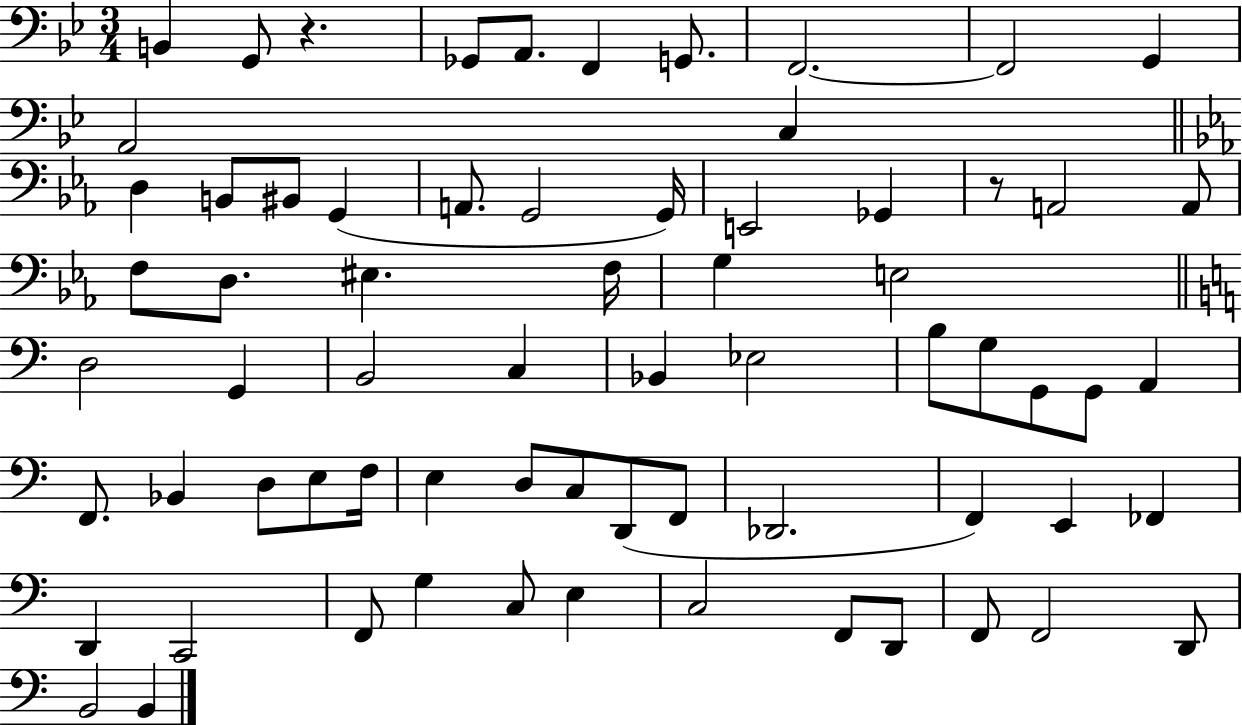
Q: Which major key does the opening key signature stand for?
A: Bb major